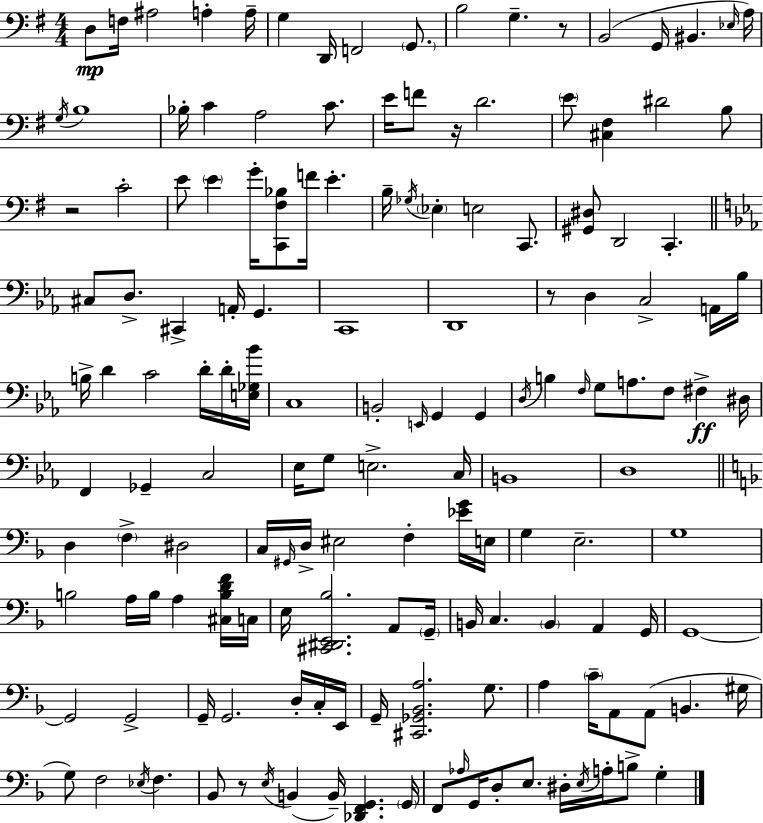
{
  \clef bass
  \numericTimeSignature
  \time 4/4
  \key e \minor
  d8\mp f16 ais2 a4-. a16-- | g4 d,16 f,2 \parenthesize g,8. | b2 g4.-- r8 | b,2( g,16 bis,4. \grace { ees16 } a16) | \break \acciaccatura { g16 } b1 | bes16-. c'4 a2 c'8. | e'16 f'8 r16 d'2. | \parenthesize e'8 <cis fis>4 dis'2 b8 | \break r2 c'2-. | e'8 \parenthesize e'4 g'16-. <c, fis bes>8 f'16 e'4.-. | b16-- \acciaccatura { ges16 } \parenthesize ees4-. e2 c,8. | <gis, dis>8 d,2 c,4.-. | \break \bar "||" \break \key c \minor cis8 d8.-> cis,4-> a,16-. g,4. | c,1 | d,1 | r8 d4 c2-> a,16 bes16 | \break b16-> d'4 c'2 d'16-. d'16-. <e ges bes'>16 | c1 | b,2-. \grace { e,16 } g,4 g,4 | \acciaccatura { d16 } b4 \grace { f16 } g8 a8. f8 fis4->\ff dis16 | \break f,4 ges,4-- c2 | ees16 g8 e2.-> c16 | b,1 | d1 | \break \bar "||" \break \key f \major d4 \parenthesize f4-> dis2 | c16 \grace { gis,16 } d16-> eis2 f4-. <ees' g'>16 e16 | g4 e2.-- | g1 | \break b2 a16 b16 a4 <cis b d' f'>16 c16 | e16 <cis, dis, e, bes>2. a,8 \parenthesize g,16-- | b,16 c4. \parenthesize b,4 a,4 g,16 | g,1~ | \break g,2 g,2-> | g,16-- g,2. d16-. c16-. e,16 | g,16-- <cis, ges, bes, a>2. g8. | a4 \parenthesize c'16-- a,8 a,8( b,4. gis16 | \break g8) f2 \acciaccatura { ees16 } f4. | bes,8 r8 \acciaccatura { e16 }( b,4 b,16--) <des, f, g,>4. \parenthesize g,16 | f,8 \grace { aes16 } g,16 d8-. e8. dis16-. \acciaccatura { e16 } a16-. b8-> g4-. | \bar "|."
}